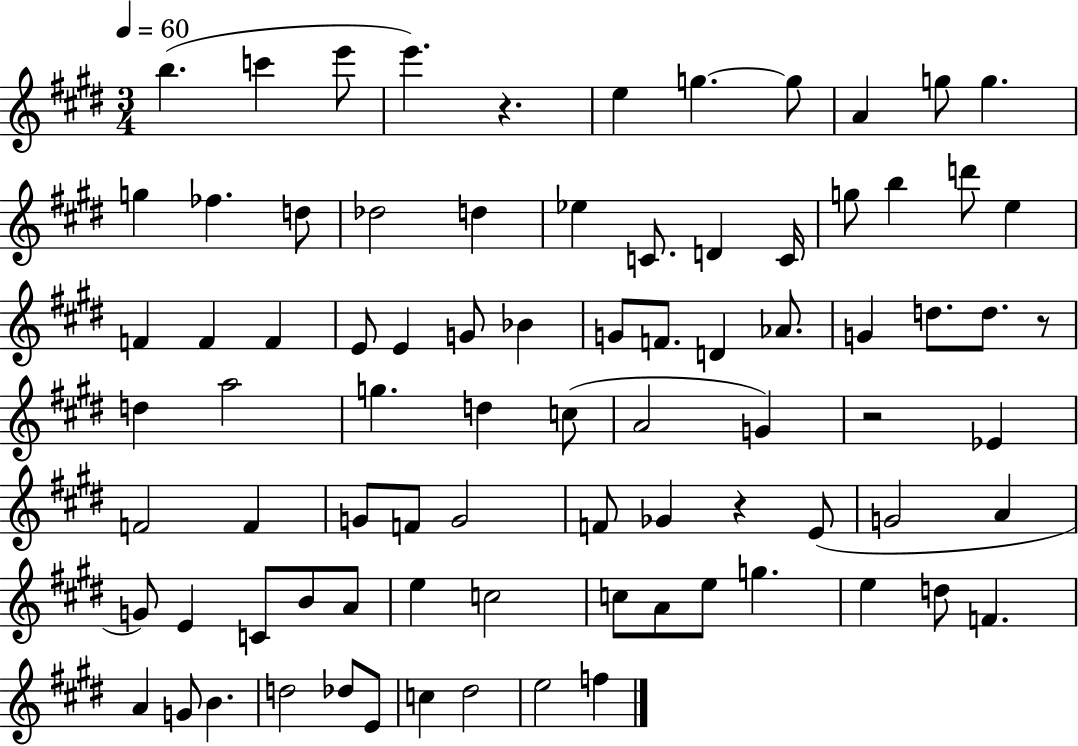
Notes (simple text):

B5/q. C6/q E6/e E6/q. R/q. E5/q G5/q. G5/e A4/q G5/e G5/q. G5/q Fb5/q. D5/e Db5/h D5/q Eb5/q C4/e. D4/q C4/s G5/e B5/q D6/e E5/q F4/q F4/q F4/q E4/e E4/q G4/e Bb4/q G4/e F4/e. D4/q Ab4/e. G4/q D5/e. D5/e. R/e D5/q A5/h G5/q. D5/q C5/e A4/h G4/q R/h Eb4/q F4/h F4/q G4/e F4/e G4/h F4/e Gb4/q R/q E4/e G4/h A4/q G4/e E4/q C4/e B4/e A4/e E5/q C5/h C5/e A4/e E5/e G5/q. E5/q D5/e F4/q. A4/q G4/e B4/q. D5/h Db5/e E4/e C5/q D#5/h E5/h F5/q